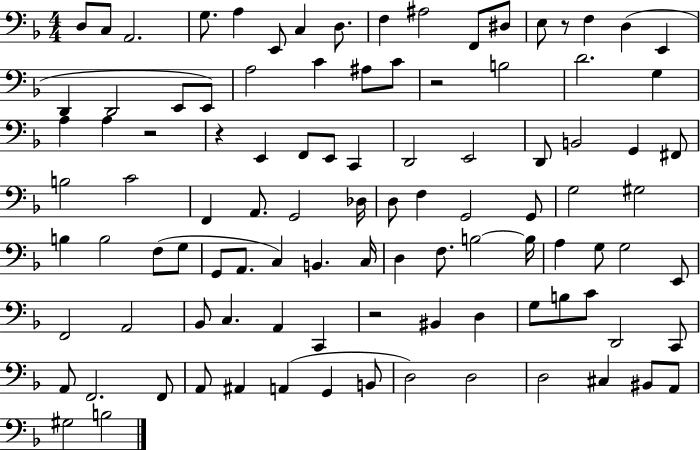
X:1
T:
M:4/4
L:1/8
K:F clef=bass
D, C, A,,6 | G,3/2 A,2 E,, C,2 D,3/2 | F,2 ^A,4 F,, ^D, | E, z F,2 (D,2 E,,2 |
D,,2 D,,4 E,, E,,) | A,4 C2 ^A, C | z4 =B,4 | D6 G,2 |
A,2 A,2 z4 | z2 E,,2 F,, E,, C,,2 | D,,4 E,,4 | D,, =B,,4 G,,2 ^F,, |
=B,4 C4 | F,,2 A,,3/2 G,,4 _D,/2 | D, F,2 G,,4 G,, | G,4 ^G,4 |
=B,2 =B,4 (F, G, | G,, A,,3/2 C,2) =B,,3 C,/2 | D,2 F,3/2 =B,4- =B,/2 | A,2 G, G,4 E,, |
F,,4 A,,4 | B,, C,3 A,,2 C,,2 | z4 ^B,,2 D,2 | G, =B, C D,,4 C,, |
A,, F,,6 F,, | A,, ^A,,2 (=A,,2 G,,2 =B,, | D,4) D,4 | D,4 ^C,2 ^B,, A,, |
^G,4 =B,4 |]